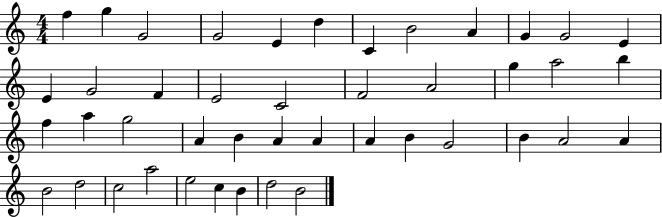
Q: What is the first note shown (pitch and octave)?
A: F5